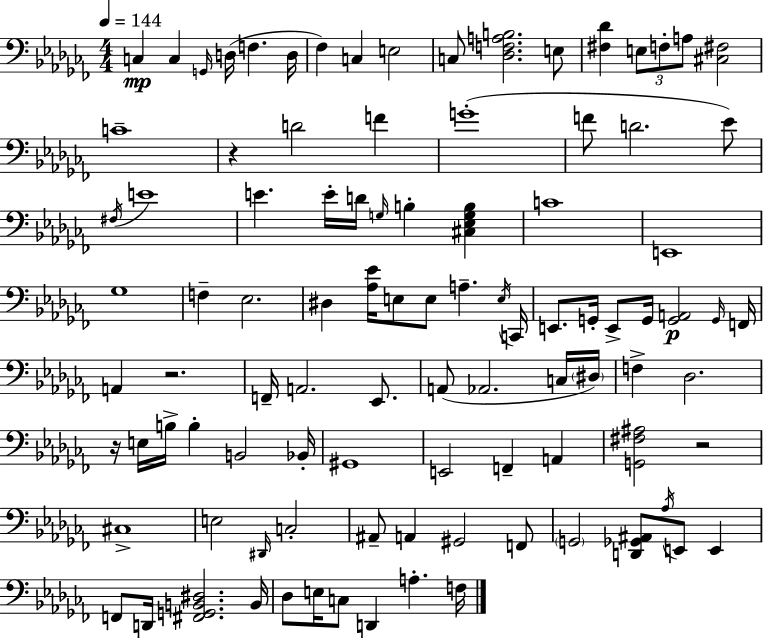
{
  \clef bass
  \numericTimeSignature
  \time 4/4
  \key aes \minor
  \tempo 4 = 144
  c4\mp c4 \grace { g,16 } d16( f4. d16 | fes4) c4 e2 | c8 <des f a b>2. e8 | <fis des'>4 \tuplet 3/2 { e8 f8-. a8 } <cis fis>2 | \break c'1-- | r4 d'2 f'4 | g'1-.( | f'8 d'2. ees'8) | \break \acciaccatura { fis16 } e'1 | e'4. e'16-. d'16 \grace { g16 } b4-. <cis ees g b>4 | c'1 | e,1 | \break ges1 | f4-- ees2. | dis4 <aes ees'>16 e8 e8 a4.-- \acciaccatura { e16 } c,16 | e,8. g,16-. e,8-> g,16 <g, a,>2\p \grace { g,16 } f,16 | \break a,4 r2. | f,16-- a,2. ees,8. | a,8( aes,2. c16 \parenthesize dis16) | f4-> des2. | \break r16 e16 b16-> b4-. b,2 bes,16-. | gis,1 | e,2 f,4-- a,4 | <g, fis ais>2 r2 | \break cis1-> | e2 \grace { dis,16 } c2-. | ais,8-- a,4 gis,2 f,8 | \parenthesize g,2 <d, ges, ais,>8 \acciaccatura { aes16 } e,8 e,4 | \break f,8 d,16 <fis, g, b, dis>2. b,16 | des8 e16 c8 d,4 a4.-. f16 | \bar "|."
}